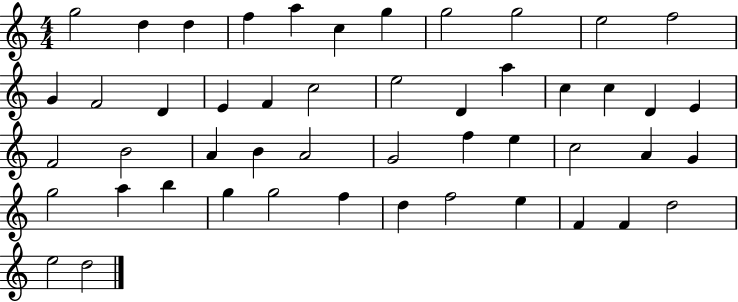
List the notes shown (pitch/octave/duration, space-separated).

G5/h D5/q D5/q F5/q A5/q C5/q G5/q G5/h G5/h E5/h F5/h G4/q F4/h D4/q E4/q F4/q C5/h E5/h D4/q A5/q C5/q C5/q D4/q E4/q F4/h B4/h A4/q B4/q A4/h G4/h F5/q E5/q C5/h A4/q G4/q G5/h A5/q B5/q G5/q G5/h F5/q D5/q F5/h E5/q F4/q F4/q D5/h E5/h D5/h